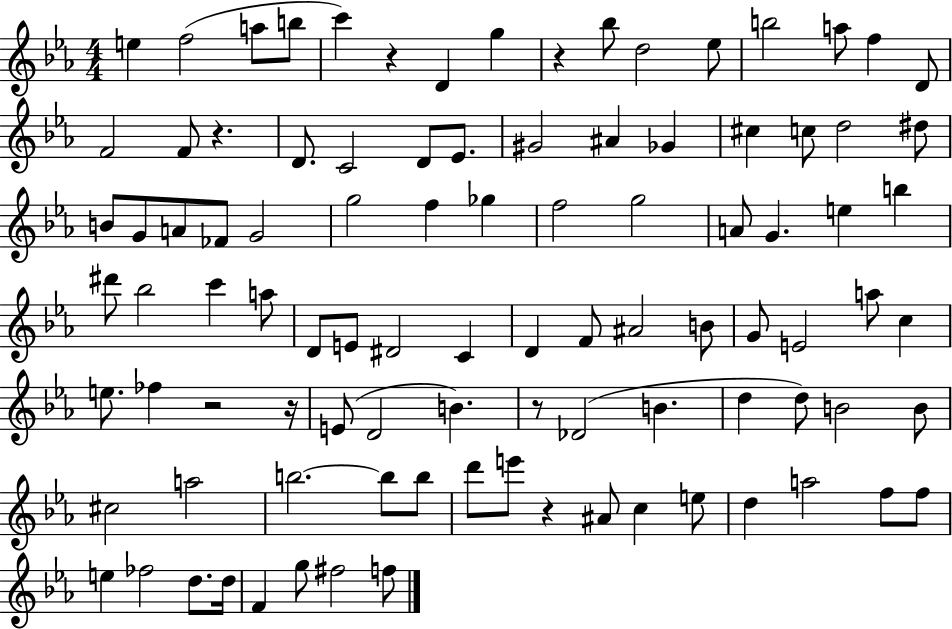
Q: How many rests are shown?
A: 7